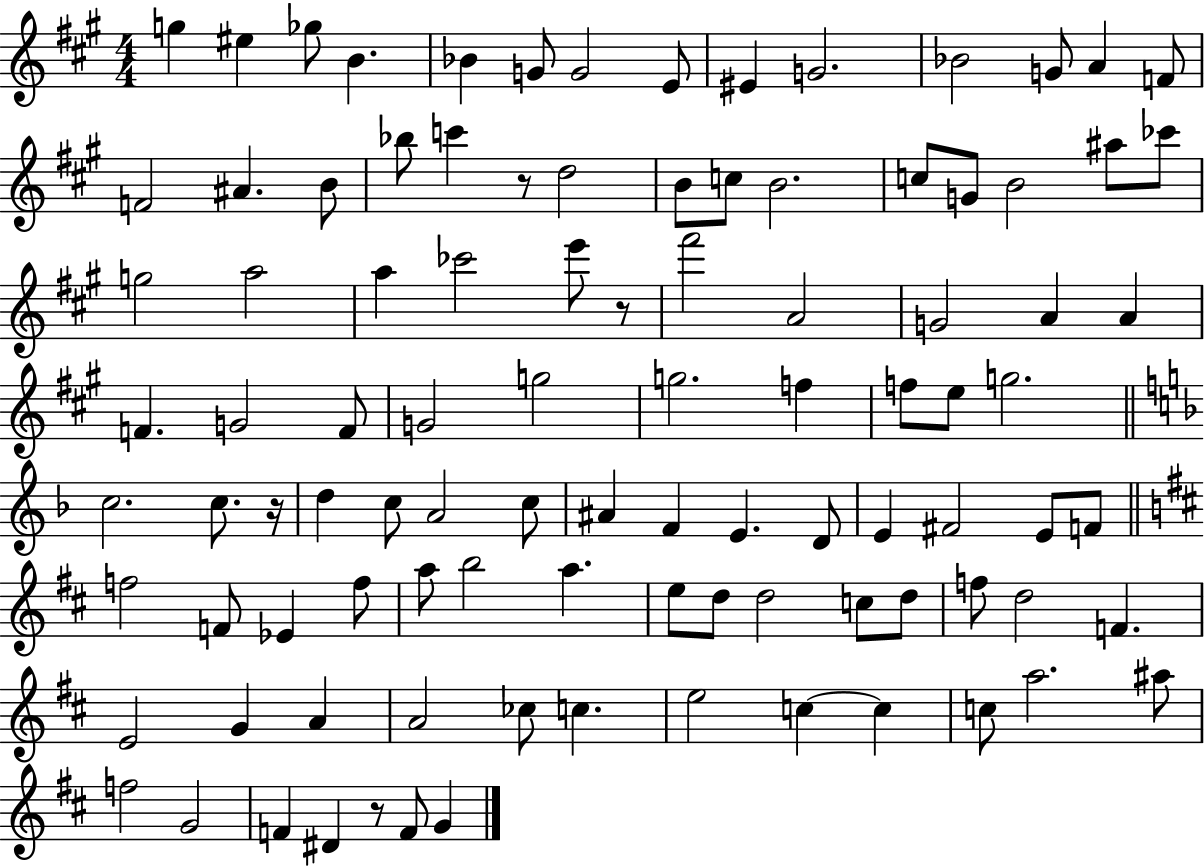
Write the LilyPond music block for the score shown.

{
  \clef treble
  \numericTimeSignature
  \time 4/4
  \key a \major
  g''4 eis''4 ges''8 b'4. | bes'4 g'8 g'2 e'8 | eis'4 g'2. | bes'2 g'8 a'4 f'8 | \break f'2 ais'4. b'8 | bes''8 c'''4 r8 d''2 | b'8 c''8 b'2. | c''8 g'8 b'2 ais''8 ces'''8 | \break g''2 a''2 | a''4 ces'''2 e'''8 r8 | fis'''2 a'2 | g'2 a'4 a'4 | \break f'4. g'2 f'8 | g'2 g''2 | g''2. f''4 | f''8 e''8 g''2. | \break \bar "||" \break \key d \minor c''2. c''8. r16 | d''4 c''8 a'2 c''8 | ais'4 f'4 e'4. d'8 | e'4 fis'2 e'8 f'8 | \break \bar "||" \break \key b \minor f''2 f'8 ees'4 f''8 | a''8 b''2 a''4. | e''8 d''8 d''2 c''8 d''8 | f''8 d''2 f'4. | \break e'2 g'4 a'4 | a'2 ces''8 c''4. | e''2 c''4~ c''4 | c''8 a''2. ais''8 | \break f''2 g'2 | f'4 dis'4 r8 f'8 g'4 | \bar "|."
}